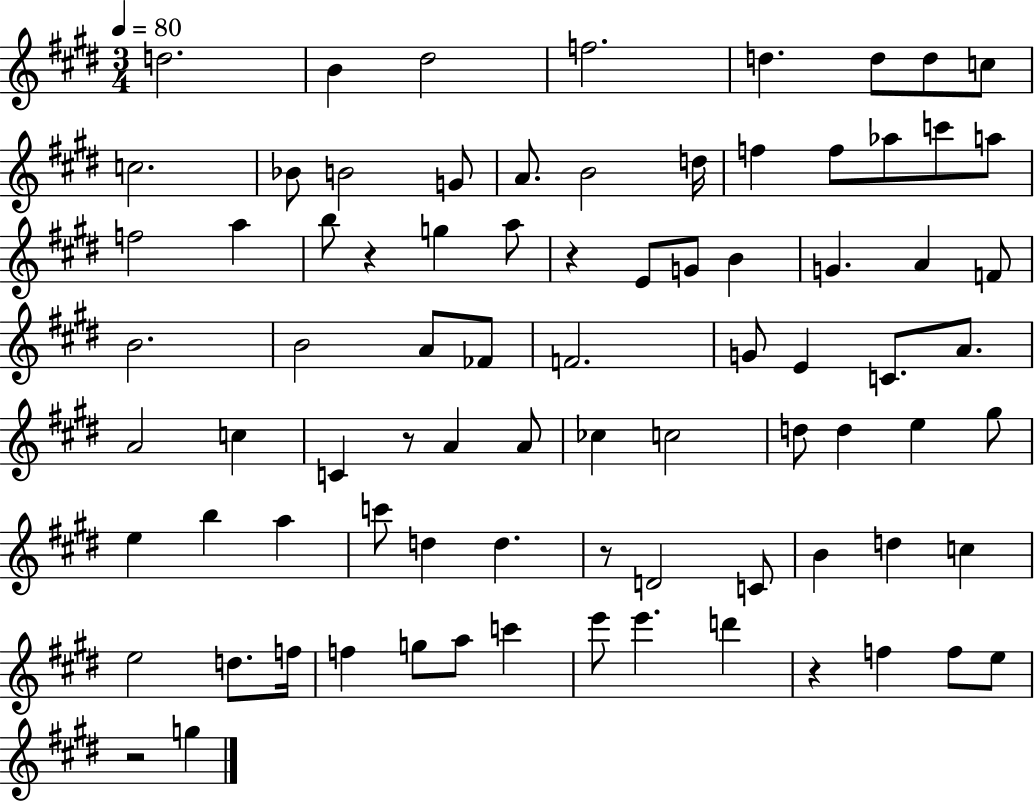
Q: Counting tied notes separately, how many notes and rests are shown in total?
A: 82